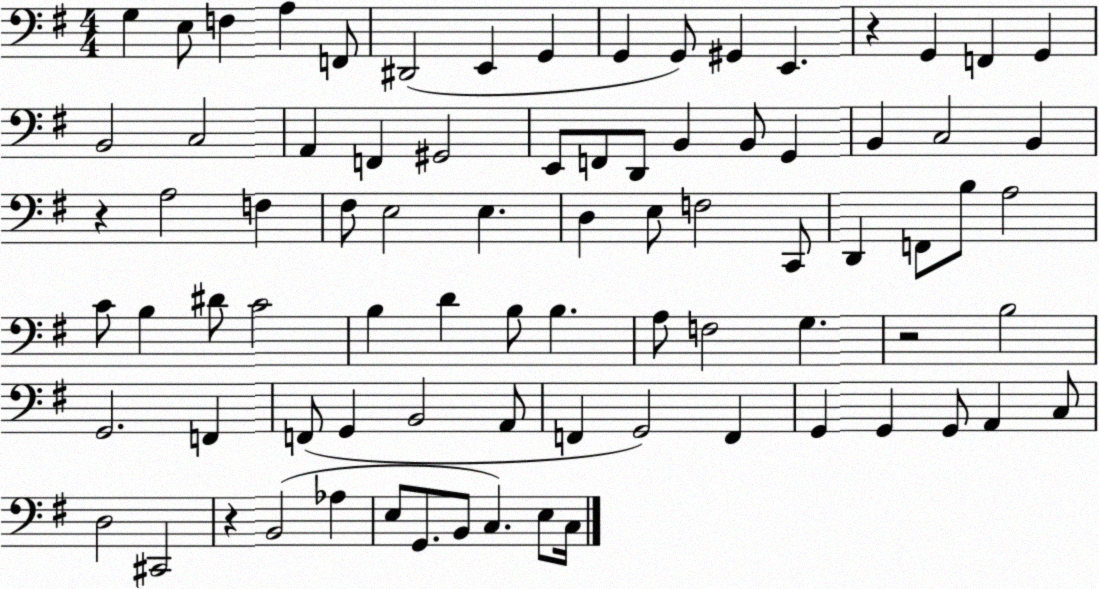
X:1
T:
M:4/4
L:1/8
K:G clef=bass
G,2 E, =F,2 A,2 =F,, | (^D,,4 E,,2 G,,2 | G,,2 G,,) ^G,,2 E,,3 | z2 G,,2 =F,,2 G,,2 |
B,,4 C,4 | A,,2 =F,,2 ^G,,4 | E,, =F,, D,, B,,2 B,, G,,2 | B,,2 C,4 B,,2 |
z2 A,4 =F,2 | F, E,4 E,3 | D,2 E, =F,4 C,, | D,,2 =F,, B, A,4 |
C B,2 ^D C4 | B,2 D2 B, B,3 | A, =F,4 G,3 | z4 B,4 |
G,,6 =F,,2 | (=F,, G,,2 B,,4 A,, | =F,,2 G,,4) =F,,2 | G,,2 G,,2 G,, A,,2 C, |
D,4 ^C,,4 | z2 (B,,4 _A,2 | E, G,,3/2 B,, C,3) E, C,/2 |]